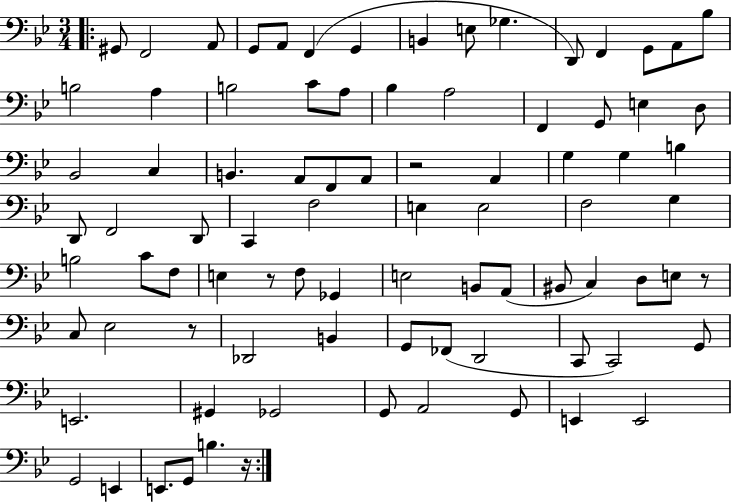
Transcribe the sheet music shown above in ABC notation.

X:1
T:
M:3/4
L:1/8
K:Bb clef=bass
|: ^G,, F,,4 A,, | G,, A,, (F,,2 G,,2 | =B,,2 =E, _G,3 | D,,) F,,2 G,, A,, B, |
=B,4 A,2 | =B,4 C A, | B,2 A,4 | F,,2 G,, =E,2 D, |
B,,4 C,2 | =B,,3 A,, F,, A,, | z4 A,,2 | G,2 G,2 =B,2 |
D,, F,,4 D,, | C,,2 F,4 | =E,2 =E,4 | F,4 G,2 |
=B,4 C F, | =E,2 z F, _G,,2 | =E,4 =B,, (A,, | ^B,, C,2) D, =E, z |
C, E,4 z | _D,,4 =B,,2 | G,, (_F,, D,,4 | C,, C,,4) G,, |
=E,,6 | ^G,,2 _G,,4 | G,, A,,4 G,, | =E,,2 =E,,4 |
G,,4 =E,,2 | =E,,3/2 G,, =B,3 z/2 :|